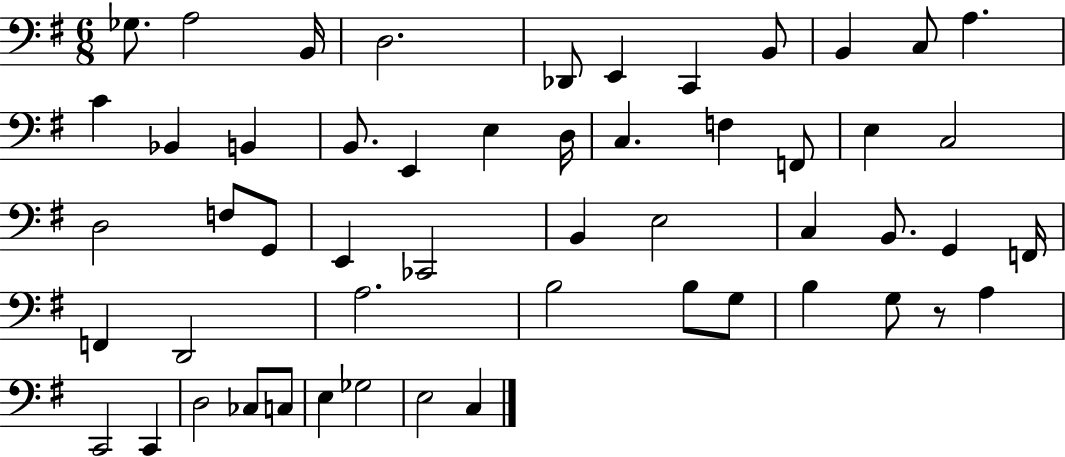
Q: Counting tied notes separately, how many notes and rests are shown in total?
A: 53